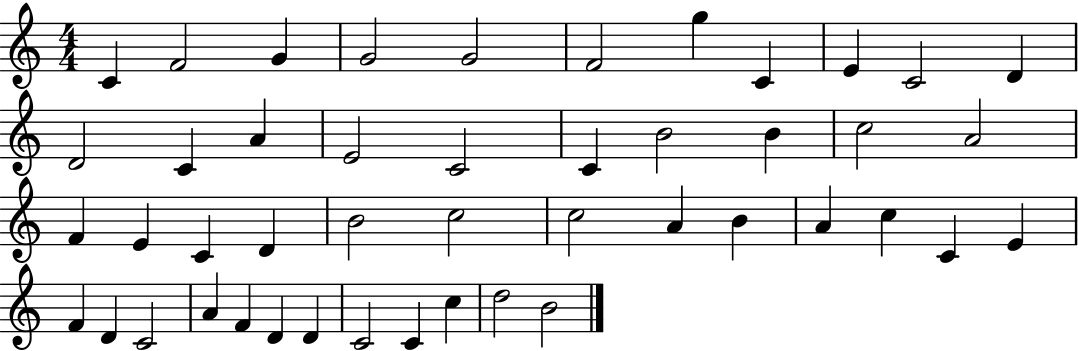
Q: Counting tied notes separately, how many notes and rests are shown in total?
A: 46